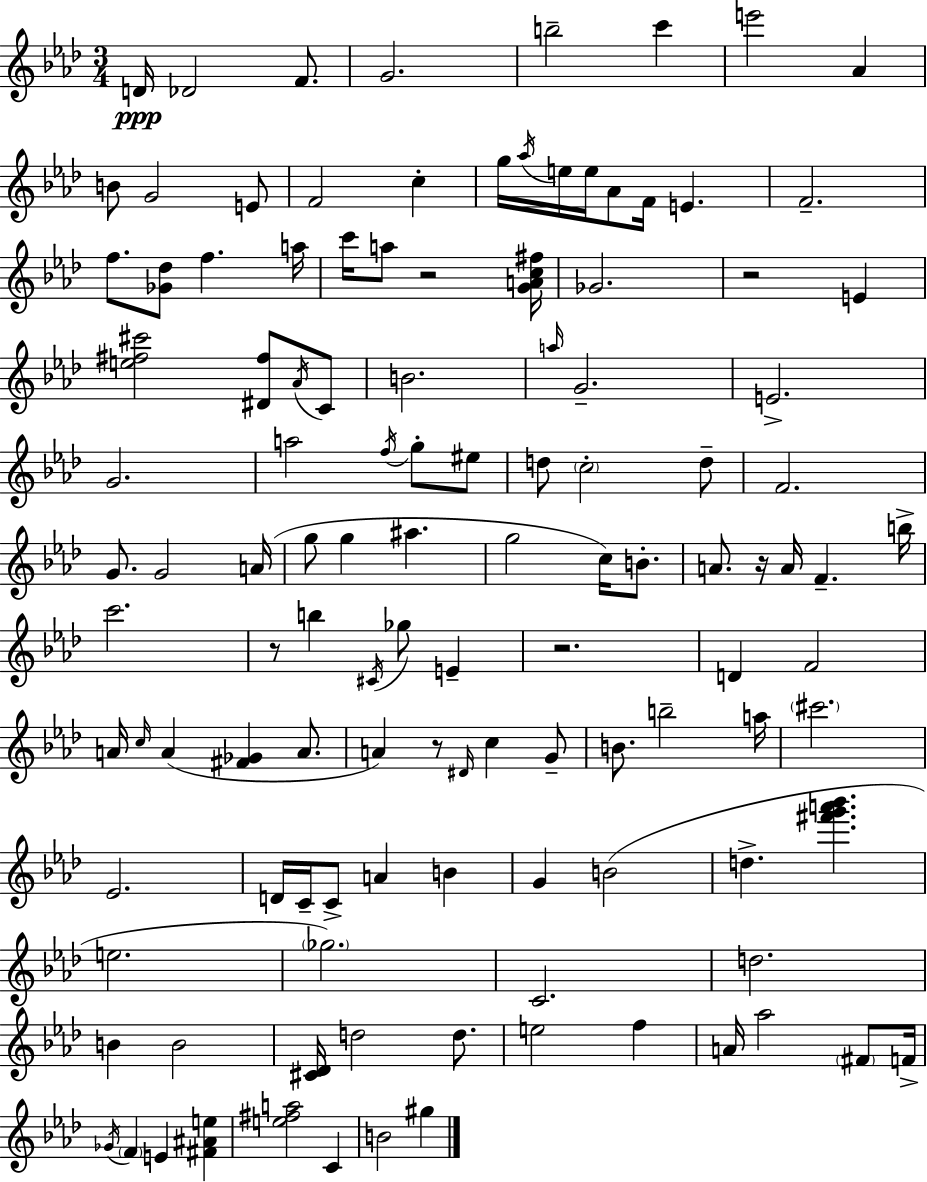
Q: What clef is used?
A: treble